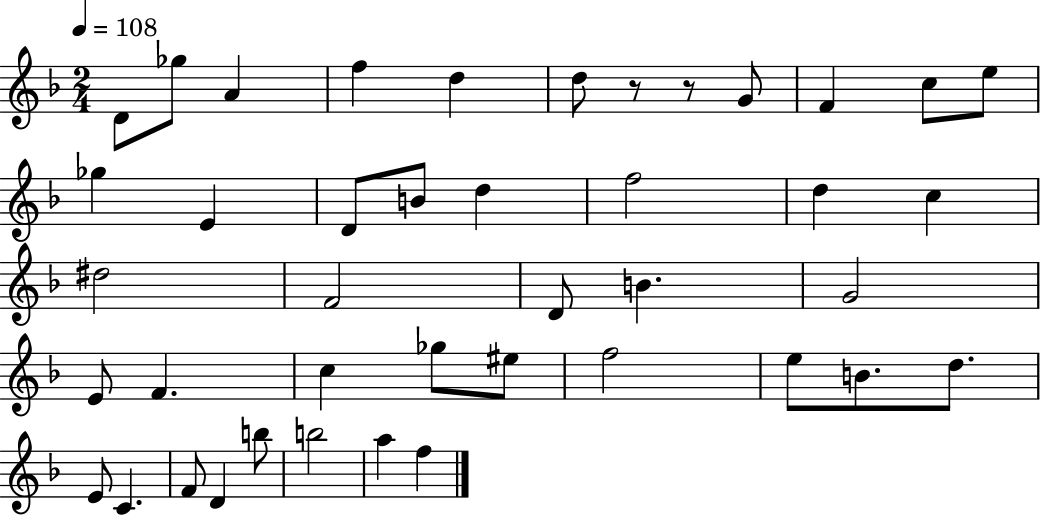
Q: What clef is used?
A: treble